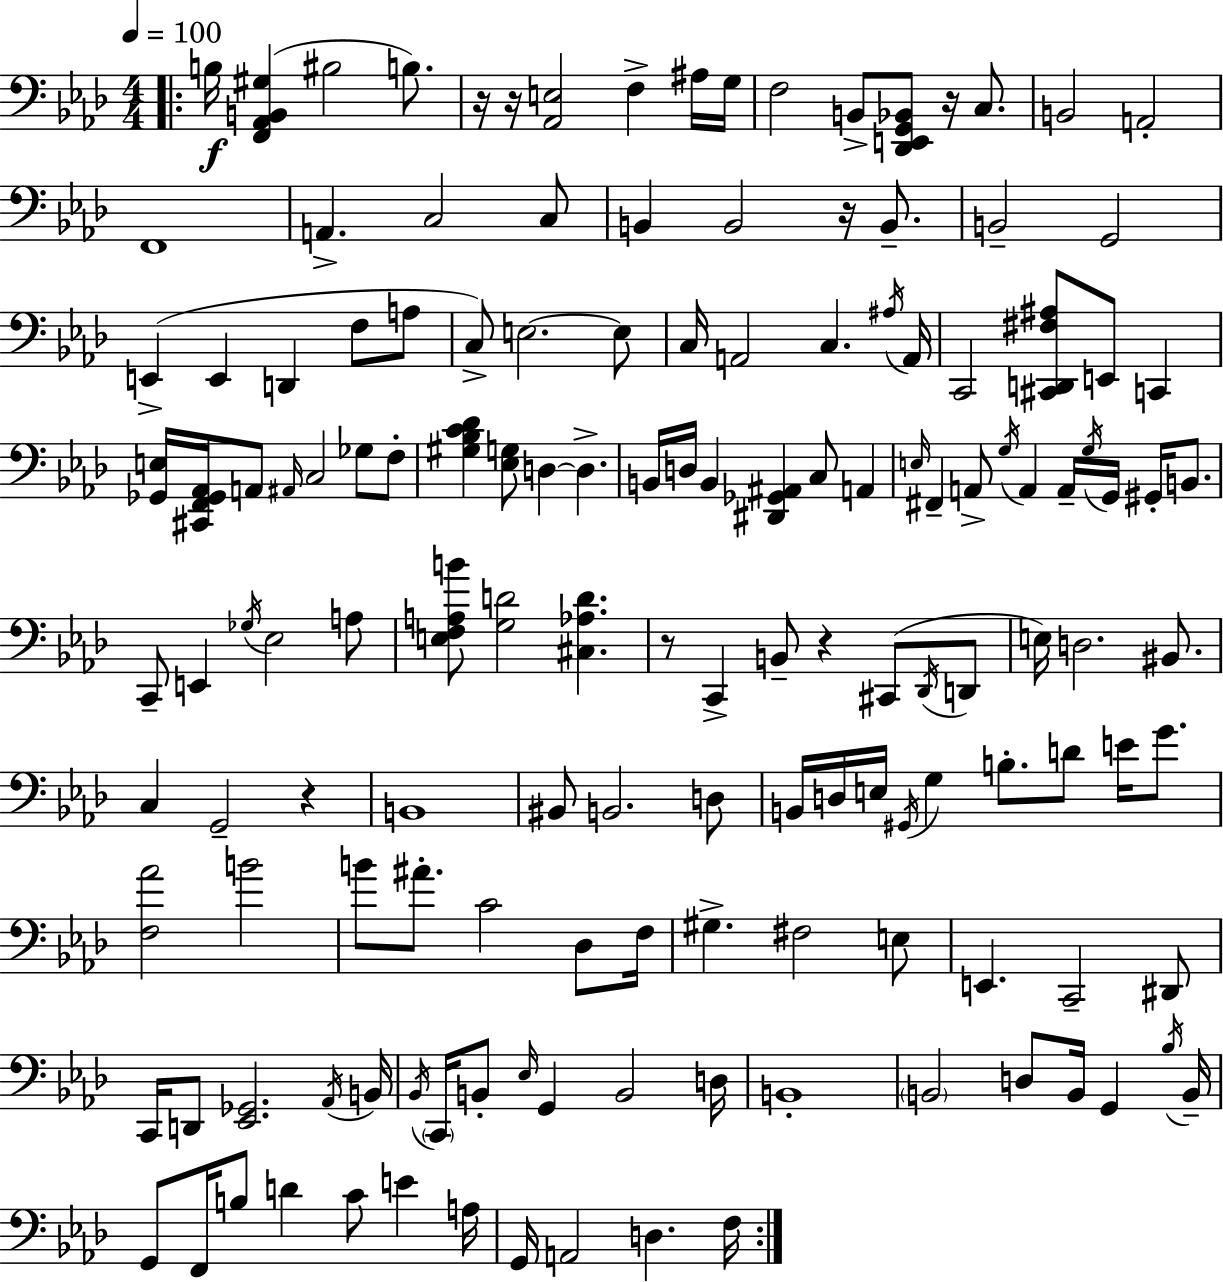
B3/s [F2,Ab2,B2,G#3]/q B#3/h B3/e. R/s R/s [Ab2,E3]/h F3/q A#3/s G3/s F3/h B2/e [Db2,E2,G2,Bb2]/e R/s C3/e. B2/h A2/h F2/w A2/q. C3/h C3/e B2/q B2/h R/s B2/e. B2/h G2/h E2/q E2/q D2/q F3/e A3/e C3/e E3/h. E3/e C3/s A2/h C3/q. {A#3/s} A2/s C2/h [C#2,D2,F#3,A#3]/e E2/e C2/q [Gb2,E3]/s [C#2,F2,Gb2,Ab2]/s A2/e {A#2/s} C3/h Gb3/e F3/e [G#3,Bb3,C4,Db4]/q [Eb3,G3]/e D3/q D3/q. B2/s D3/s B2/q [D#2,Gb2,A#2]/q C3/e A2/q {E3/s} F#2/q A2/e {G3/s} A2/q A2/s {G3/s} G2/s G#2/s B2/e. C2/e E2/q {Gb3/s} Eb3/h A3/e [E3,F3,A3,B4]/e [G3,D4]/h [C#3,Ab3,D4]/q. R/e C2/q B2/e R/q C#2/e {Db2/s} D2/e E3/s D3/h. B#2/e. C3/q G2/h R/q B2/w B#2/e B2/h. D3/e B2/s D3/s E3/s {G#2/s} G3/q B3/e. D4/e E4/s G4/e. [F3,Ab4]/h B4/h B4/e A#4/e. C4/h Db3/e F3/s G#3/q. F#3/h E3/e E2/q. C2/h D#2/e C2/s D2/e [Eb2,Gb2]/h. {Ab2/s} B2/s {Bb2/s} C2/s B2/e {Eb3/s} G2/q B2/h D3/s B2/w B2/h D3/e B2/s G2/q {Bb3/s} B2/s G2/e F2/s B3/e D4/q C4/e E4/q A3/s G2/s A2/h D3/q. F3/s